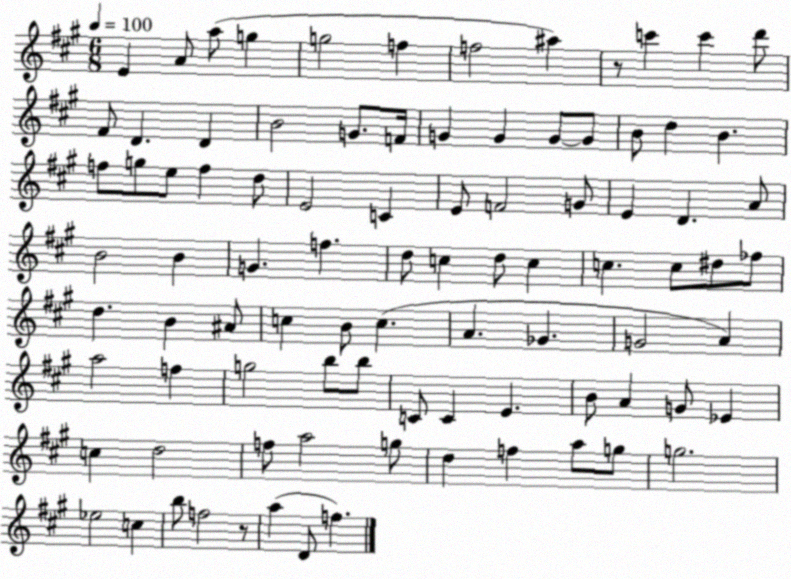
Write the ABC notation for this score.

X:1
T:
M:6/8
L:1/8
Q:1/4=100
K:A
E2 A (a =g2 | =g4 =f2 | =f4 ^a2) | z =c'2 =c'2 d' |
F D3 D2 | B4 =G3/2 =F/2 | =G2 =G2 =G- =G | B d2 B3 |
=f =g e =f2 d | E4 =C2 | E =F4 =G | E2 D3 A |
B4 B2 | =G3 =f3 | d =c2 d =c2 | =c3 =c ^d _f |
d3 B2 ^A | =c2 B (=c3 | A3 _G3 | =G4 A2) |
a4 =f2 | =g4 b b | =C =C2 E3 | B A2 =G _E2 |
=c2 d4 | =f a4 =g | d2 =f2 a =g | =g6 |
_e4 =c2 | b =f4 z | (a2 D =f3) |]